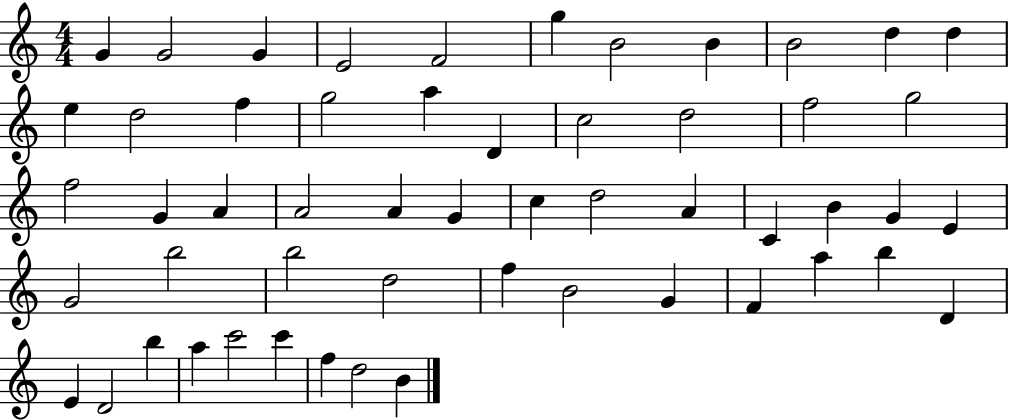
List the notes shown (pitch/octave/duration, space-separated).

G4/q G4/h G4/q E4/h F4/h G5/q B4/h B4/q B4/h D5/q D5/q E5/q D5/h F5/q G5/h A5/q D4/q C5/h D5/h F5/h G5/h F5/h G4/q A4/q A4/h A4/q G4/q C5/q D5/h A4/q C4/q B4/q G4/q E4/q G4/h B5/h B5/h D5/h F5/q B4/h G4/q F4/q A5/q B5/q D4/q E4/q D4/h B5/q A5/q C6/h C6/q F5/q D5/h B4/q